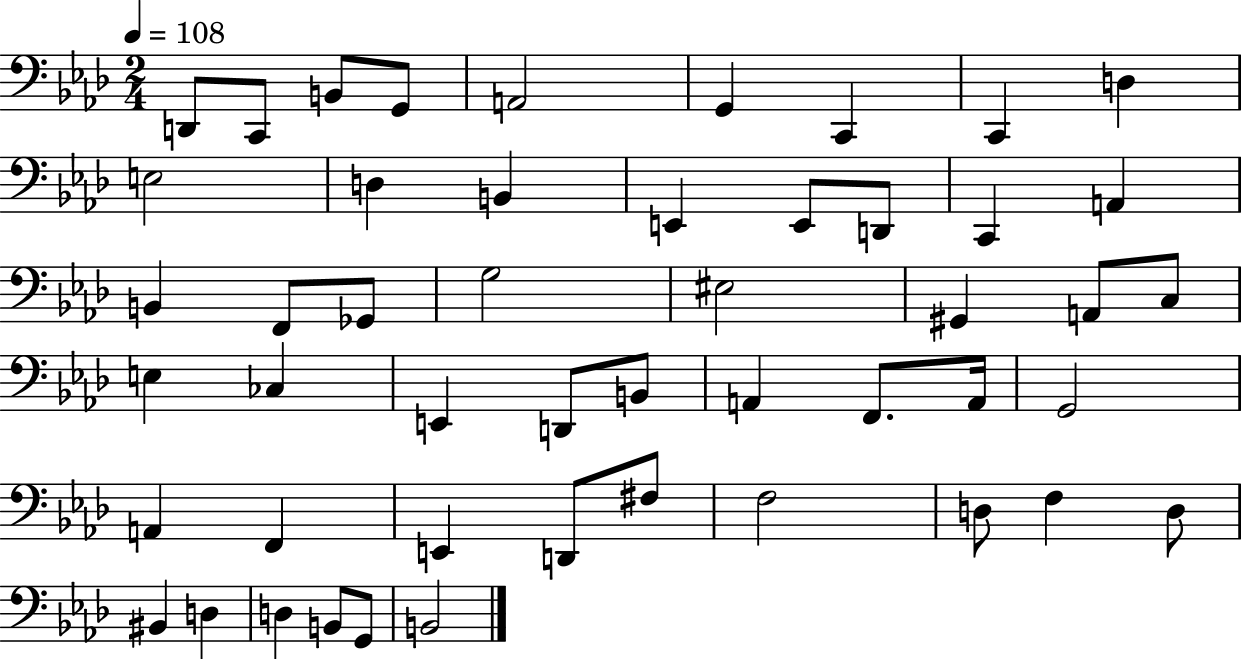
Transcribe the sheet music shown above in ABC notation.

X:1
T:
M:2/4
L:1/8
Q:1/4=108
K:Ab clef=bass
=D,, C,, =B,, G,, | =A,,4 | G,,2 C,,2 | C,,2 =D,2 |
=E,4 | =D,2 =B,,2 | =E,,2 =E,, =D,, | C,,2 =A,,2 |
=B,,2 F,, _G,, | G,4 | ^E,4 | ^G,,2 =A,, C, |
=E,2 _C,2 | =E,,2 =D,, =B,, | =A,,2 F,,3/2 =A,,/2 | G,,4 |
=A,,2 F,,2 | =E,,2 =D,, ^F, | F,4 | =D, F,2 =D, |
^B,,2 =D,2 | =D,2 =B,, G,, | =B,,4 |]